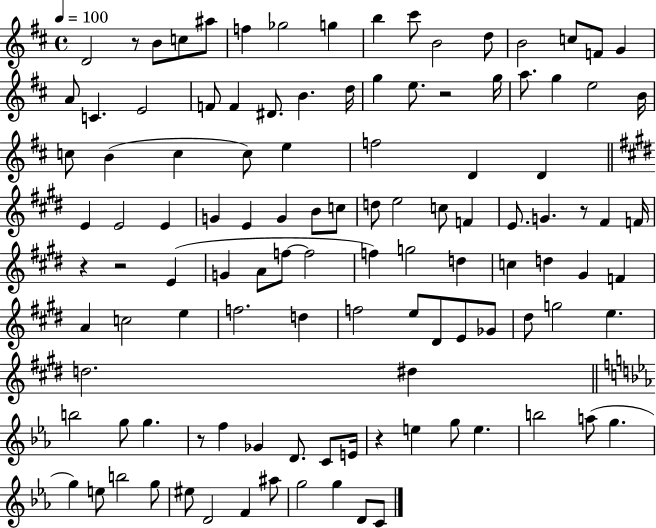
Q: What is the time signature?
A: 4/4